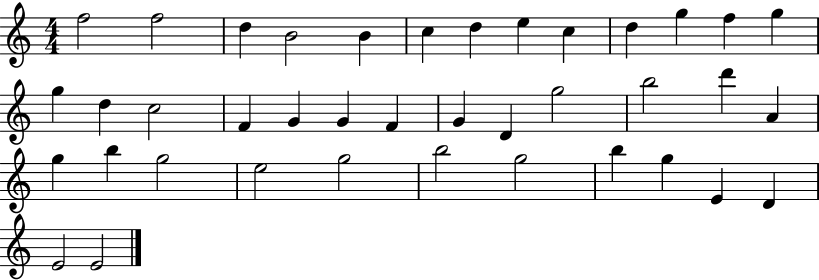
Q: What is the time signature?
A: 4/4